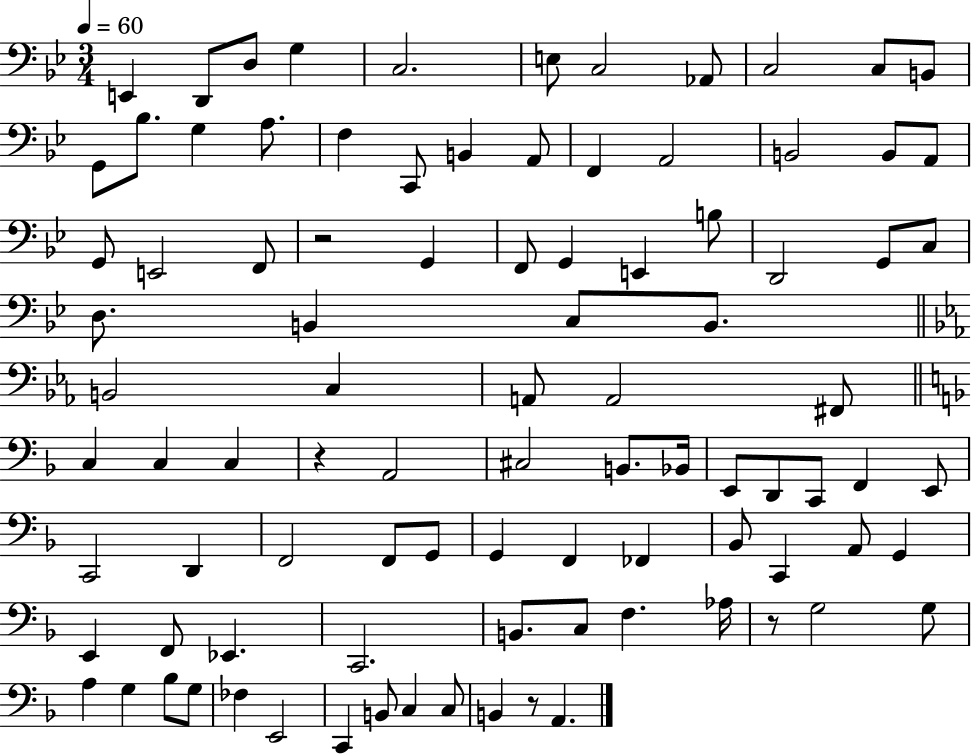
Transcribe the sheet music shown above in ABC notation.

X:1
T:
M:3/4
L:1/8
Q:1/4=60
K:Bb clef=bass
=E,,2 D,, D, G,2 | C,6 | =E, C,4 _A,, | C,4 C, =B,, |
G,, B,3/2 G,2 A,3/2 | F,2 C,, =B,,2 A,, | F,,2 A,,4 | =B,,4 =B,, A,, |
G,, =E,,4 F,, | z4 G,,2 | F,, G,,2 =E,,2 =B, | D,,4 G,, C, |
D,3/2 =B,,2 C, =B,,3/2 ||
K:Cm clef=bass
=B,,4 C,2 | =A,, =A,,4 ^F,, ||
K:F clef=bass
C,2 C,2 C,2 | z2 A,,4 | ^C,4 =B,,3/2 _B,,/2 | E,, D,, C,, F,,2 E,, |
C,,4 D,,2 | F,,4 F,, G,, | G,,2 F,,2 _F,,2 | B,, C,,2 A,, G,,2 |
E,,2 F,, _E,,3 | C,,6 | =B,,3/2 C, F,3 _A,/2 | z G,4 G, |
A,2 G,2 B, G, | _F,2 E,,4 | C,,2 =B,, C,2 C, | =B,,2 z A,,3 |]